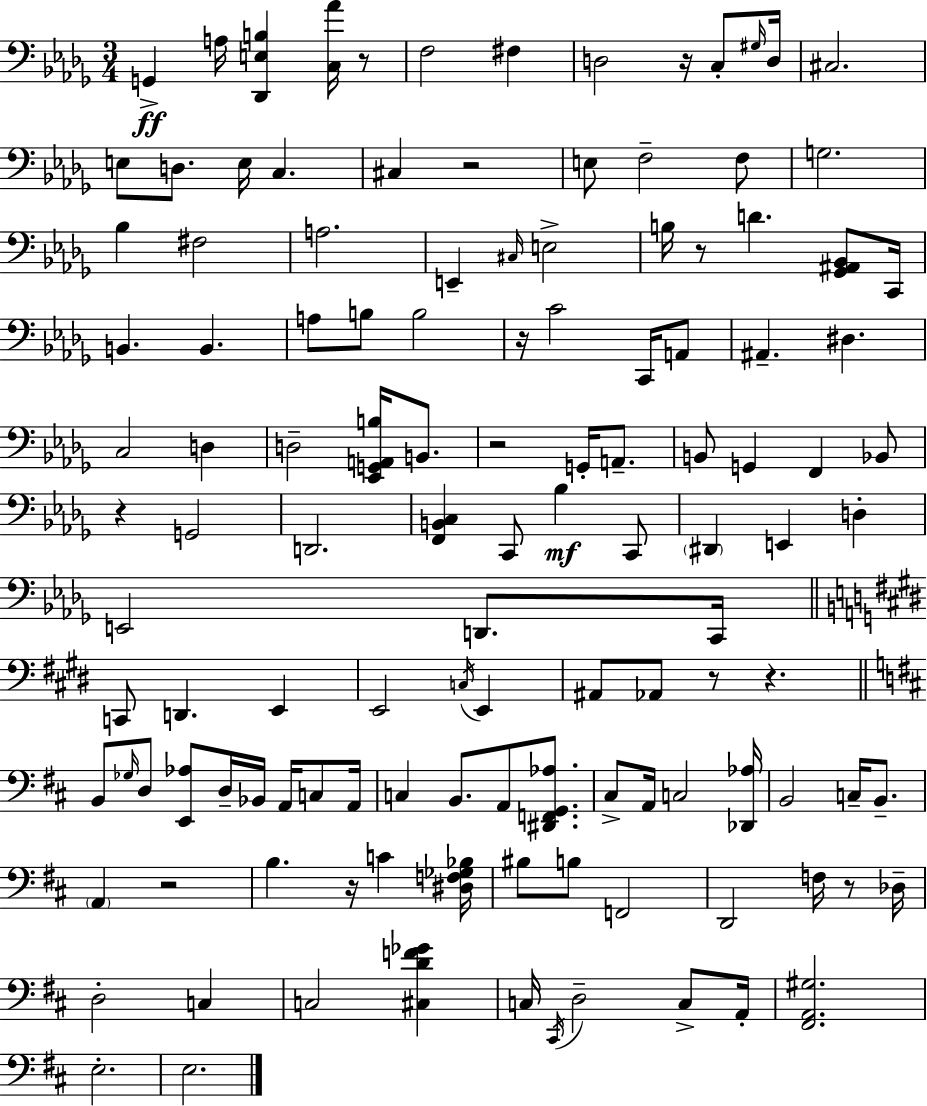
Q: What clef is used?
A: bass